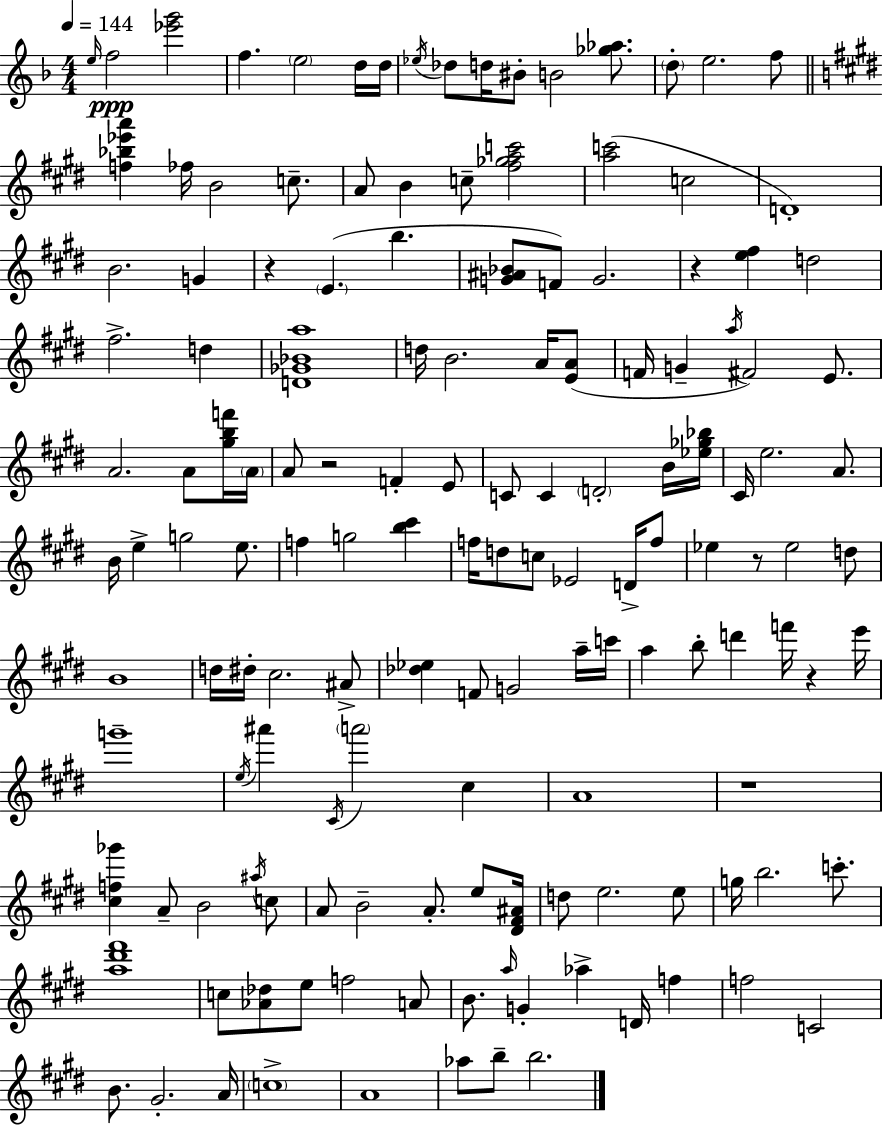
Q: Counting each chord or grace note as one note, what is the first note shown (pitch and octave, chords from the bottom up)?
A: E5